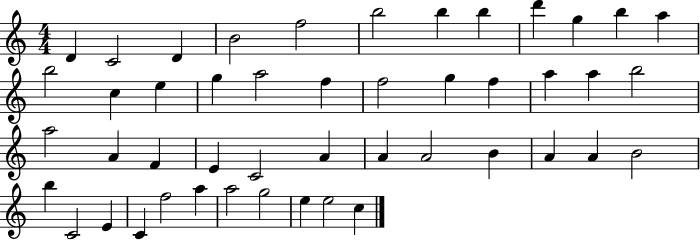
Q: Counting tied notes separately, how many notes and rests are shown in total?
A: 47